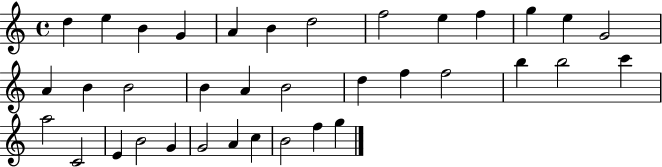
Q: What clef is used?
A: treble